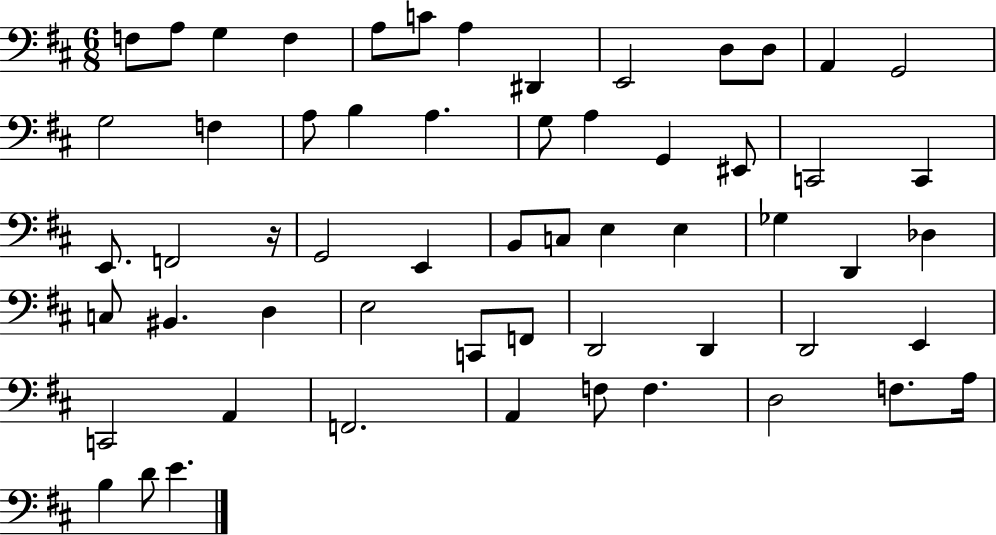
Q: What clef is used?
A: bass